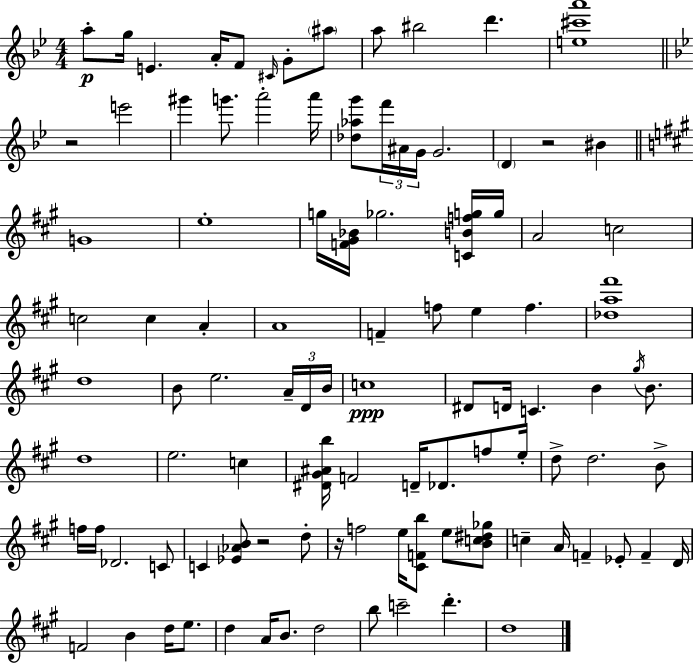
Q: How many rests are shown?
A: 4